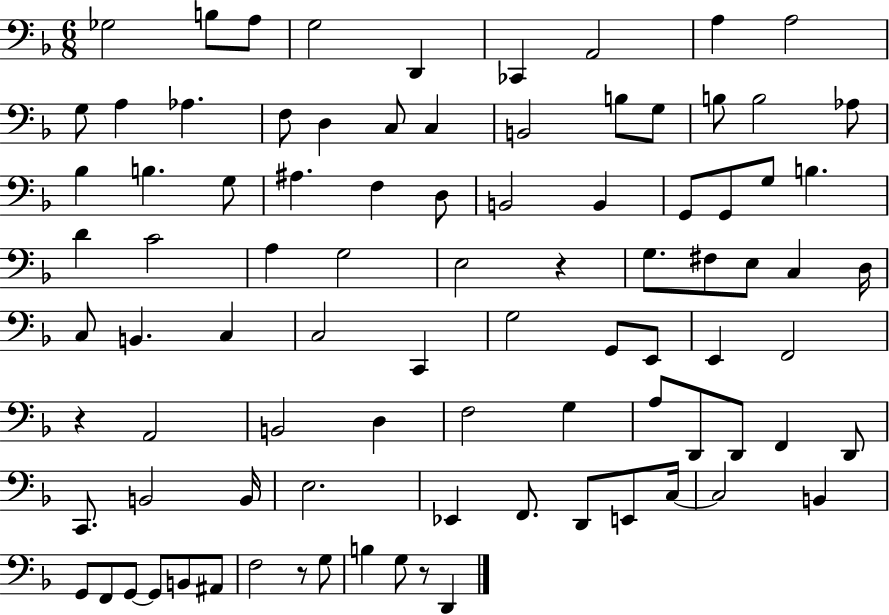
X:1
T:
M:6/8
L:1/8
K:F clef=bass
_G,4 =B, A, | G,4 D,,2 | _C,,2 A,,4 | A,2 A,4 |
G, A,2 _A,3 | F, D,2 C, C,2 | =B,,4 =B, G, | =B, =B,4 _A, |
B,2 =B,3 G, | ^A,3 F,2 D, | =B,,4 =B,,2 | G,, G,, G, =B,3 |
D2 C4 | A,2 G,4 | E,4 z2 | G,3/2 ^F, E, C,2 D,/2 |
C, =B,,3 C,2 | C,4 C,,2 | G,4 G,, E,, | E,,2 F,,4 |
z2 A,,4 | =B,,4 D,2 | F,4 G,2 | A, D,, D,, F,,2 D,, |
C,,3/2 =B,,4 =B,,/2 | E,6 | _E,,2 F,,3/2 D,, =E,, C,/2- | C,4 =B,,2 |
G,, F,, G,,- G,, =B,, ^A,, | F,4 z G, | =B,2 G, z D,,2 |]